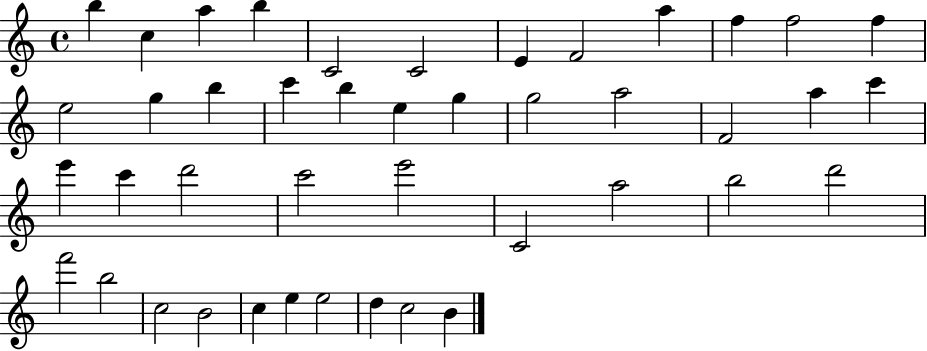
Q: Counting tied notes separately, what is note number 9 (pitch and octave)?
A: A5